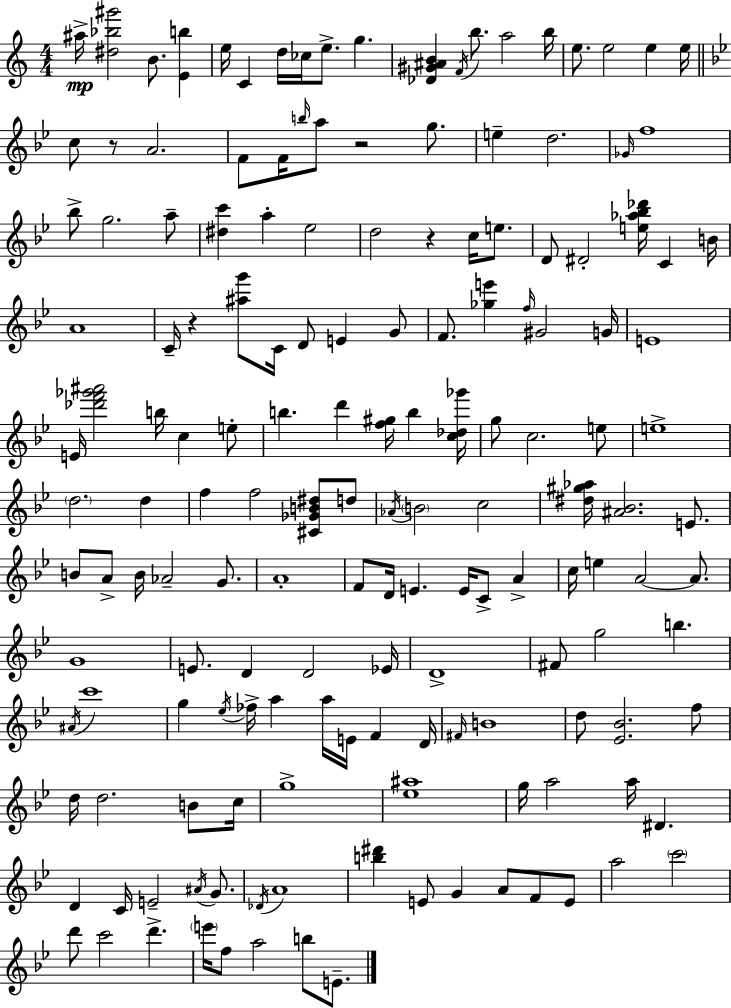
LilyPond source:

{
  \clef treble
  \numericTimeSignature
  \time 4/4
  \key a \minor
  ais''16->\mp <dis'' bes'' gis'''>2 b'8. <e' b''>4 | e''16 c'4 d''16 ces''16 e''8.-> g''4. | <des' gis' ais' b'>4 \acciaccatura { f'16 } b''8. a''2 b''16 | e''8. e''2 e''4 e''16 | \break \bar "||" \break \key g \minor c''8 r8 a'2. | f'8 f'16 \grace { b''16 } a''8 r2 g''8. | e''4-- d''2. | \grace { ges'16 } f''1 | \break bes''8-> g''2. a''8-- | <dis'' c'''>4 a''4-. ees''2 | d''2 r4 c''16 e''8. | d'8 dis'2-. <e'' aes'' bes'' des'''>16 c'4 b'16 | \break a'1 | c'16-- r4 <ais'' g'''>8 c'16 d'8 e'4 g'8 | f'8. <ges'' e'''>4 \grace { f''16 } gis'2 g'16 | e'1 | \break e'16 <des''' f''' ges''' ais'''>2 b''16 c''4 e''8-. | b''4. d'''4 <f'' gis''>16 b''4 <c'' des'' ges'''>16 | g''8 c''2. e''8 | e''1-> | \break \parenthesize d''2. d''4 | f''4 f''2 <cis' ges' b' dis''>8 d''8 | \acciaccatura { aes'16 } \parenthesize b'2 c''2 | <dis'' gis'' aes''>16 <ais' bes'>2. e'8. | \break b'8 a'8-> b'16 aes'2-- g'8. | a'1-. | f'8 d'16 e'4. e'16 c'8-> a'4-> | c''16 e''4 a'2~ a'8. | \break g'1 | e'8. d'4 d'2 ees'16 | d'1-> | fis'8 g''2 b''4. | \break \acciaccatura { ais'16 } c'''1 | g''4 \acciaccatura { ees''16 } fes''16-> a''4 a''16 e'16 f'4 d'16 | \grace { fis'16 } b'1 | d''8 <ees' bes'>2. f''8 | \break d''16 d''2. b'8 c''16 | g''1-> | <ees'' ais''>1 | g''16 a''2 a''16 dis'4. | \break d'4 c'16 e'2-- \acciaccatura { ais'16 } g'8. | \acciaccatura { des'16 } a'1 | <b'' dis'''>4 e'8 g'4 a'8 f'8 e'8 | a''2 \parenthesize c'''2 | \break d'''8 c'''2 d'''4.-> | \parenthesize e'''16 f''8 a''2 b''8 e'8.-- | \bar "|."
}